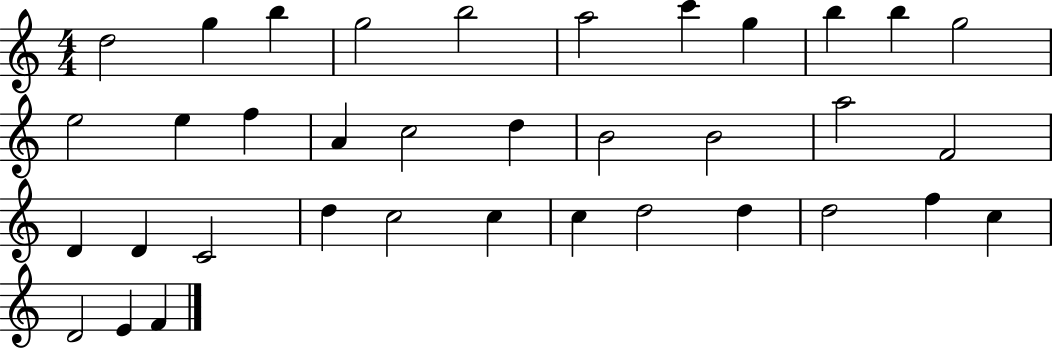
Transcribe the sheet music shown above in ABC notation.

X:1
T:
M:4/4
L:1/8
K:C
d4 g2 b2 | g4 b4 | a4 c'2 g2 | b2 b2 g4 |
e4 e2 f2 | A2 c4 d2 | B4 B4 | a4 F4 |
D2 D2 C4 | d2 c4 c2 | c2 d4 d2 | d4 f2 c2 |
D4 E2 F2 |]